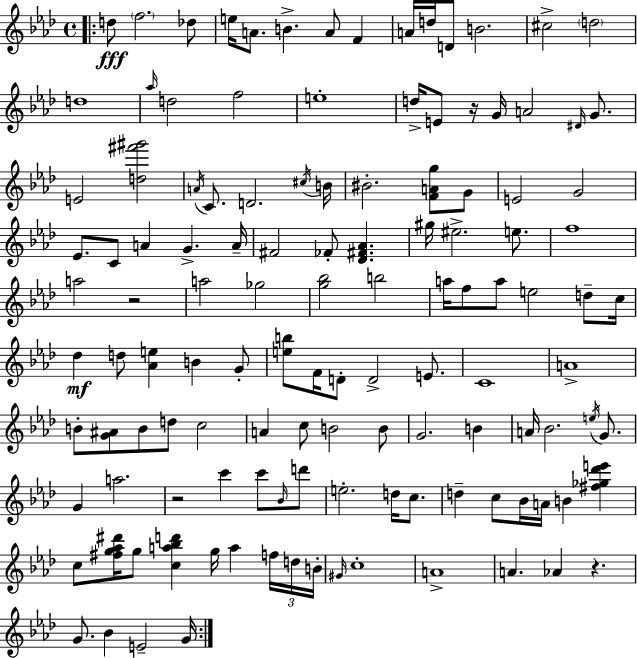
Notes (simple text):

D5/e F5/h. Db5/e E5/s A4/e. B4/q. A4/e F4/q A4/s D5/s D4/e B4/h. C#5/h D5/h D5/w {Ab5/s} D5/h F5/h E5/w D5/s E4/e R/s G4/s A4/h {D#4/s} G4/e. E4/h [D5,F#6,G#6]/h {A4/s} C4/e. D4/h. {C#5/s} B4/s B#4/h. [F4,A4,G5]/e G4/e E4/h G4/h Eb4/e. C4/e A4/q G4/q. A4/s F#4/h Fb4/e [Db4,F#4,Ab4]/q. G#5/s E#5/h. E5/e. F5/w A5/h R/h A5/h Gb5/h [G5,Bb5]/h B5/h A5/s F5/e A5/e E5/h D5/e C5/s Db5/q D5/e [Ab4,E5]/q B4/q G4/e [E5,B5]/e F4/s D4/e D4/h E4/e. C4/w A4/w B4/e [G4,A#4]/e B4/e D5/e C5/h A4/q C5/e B4/h B4/e G4/h. B4/q A4/s Bb4/h. {E5/s} G4/e. G4/q A5/h. R/h C6/q C6/e {Bb4/s} D6/e E5/h. D5/s C5/e. D5/q C5/e Bb4/s A4/s B4/q [F#5,Gb5,Db6,E6]/q C5/e [F#5,G5,Ab5,D#6]/s G5/e [C5,A5,Bb5,D6]/q G5/s A5/q 3(F5/s D5/s B4/s) {G#4/s} C5/w A4/w A4/q. Ab4/q R/q. G4/e. Bb4/q E4/h G4/s